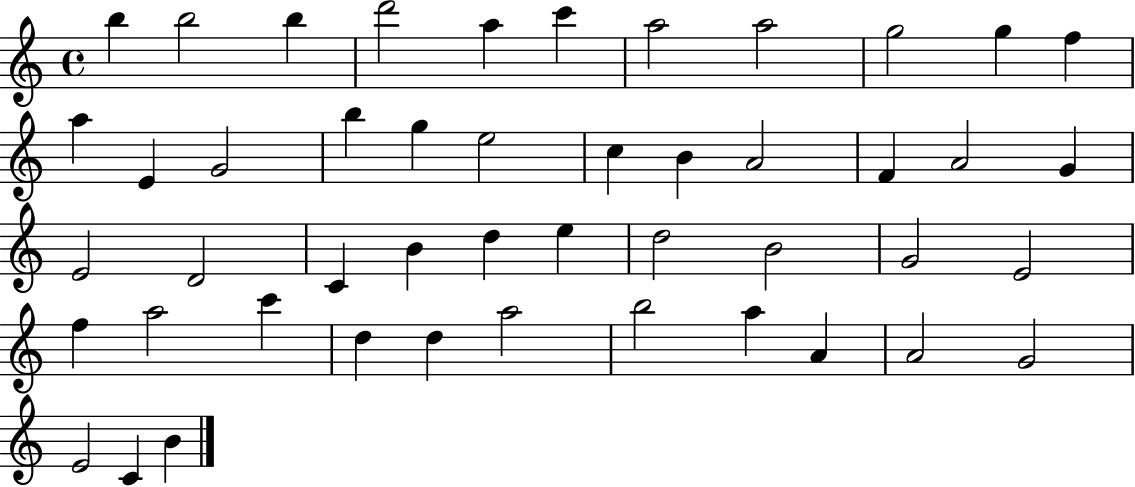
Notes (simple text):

B5/q B5/h B5/q D6/h A5/q C6/q A5/h A5/h G5/h G5/q F5/q A5/q E4/q G4/h B5/q G5/q E5/h C5/q B4/q A4/h F4/q A4/h G4/q E4/h D4/h C4/q B4/q D5/q E5/q D5/h B4/h G4/h E4/h F5/q A5/h C6/q D5/q D5/q A5/h B5/h A5/q A4/q A4/h G4/h E4/h C4/q B4/q